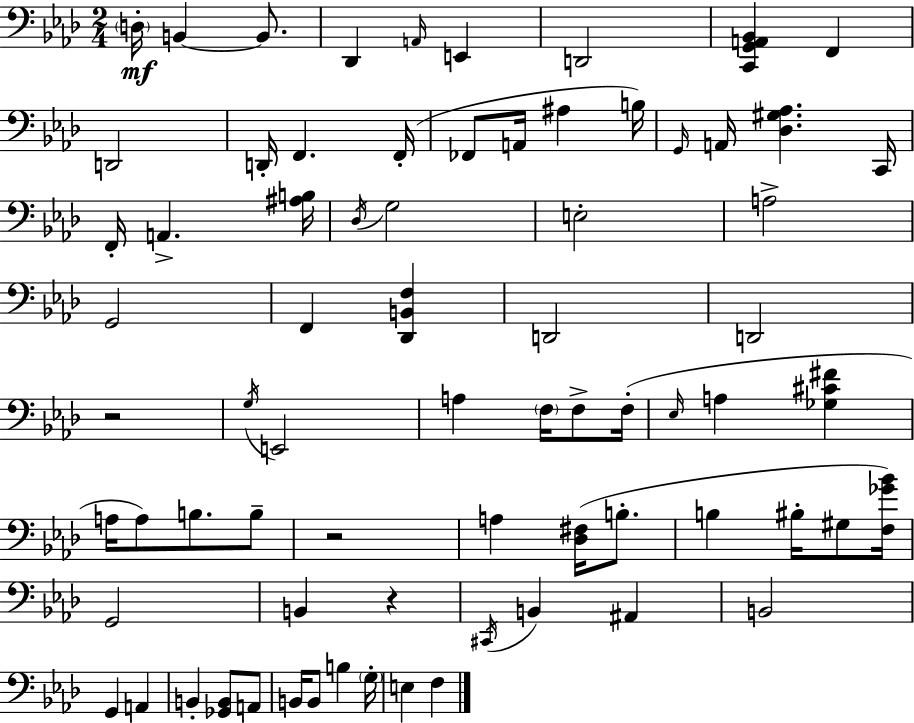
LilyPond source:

{
  \clef bass
  \numericTimeSignature
  \time 2/4
  \key f \minor
  \parenthesize d16-.\mf b,4~ b,8. | des,4 \grace { a,16 } e,4 | d,2 | <c, g, a, bes,>4 f,4 | \break d,2 | d,16-. f,4. f,16-.( | fes,8 a,16 ais4 b16) | \grace { g,16 } a,16 <des gis aes>4. c,16 | \break f,16-. a,4.-> <ais b>16 | \acciaccatura { des16 } g2 | e2-. | a2-> | \break g,2 | f,4 <des, b, f>4 | d,2 | d,2 | \break r2 | \acciaccatura { g16 } e,2 | a4 \parenthesize f16 f8-> f16-.( | \grace { ees16 } a4 <ges cis' fis'>4 | \break a16 a8) b8. b8-- | r2 | a4 <des fis>16( b8.-. | b4 bis16-. gis8 <f ges' bes'>16) | \break g,2 | b,4 r4 | \acciaccatura { cis,16 } b,4 ais,4 | b,2 | \break g,4 a,4 | b,4-. <ges, b,>8 a,8 | b,16 b,8 b4 \parenthesize g16-. | e4 f4 | \break \bar "|."
}